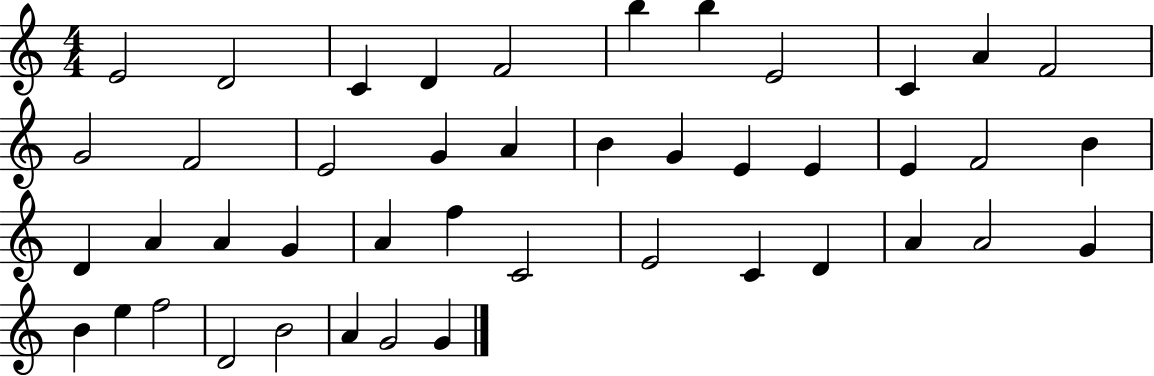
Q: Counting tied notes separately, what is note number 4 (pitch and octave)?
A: D4